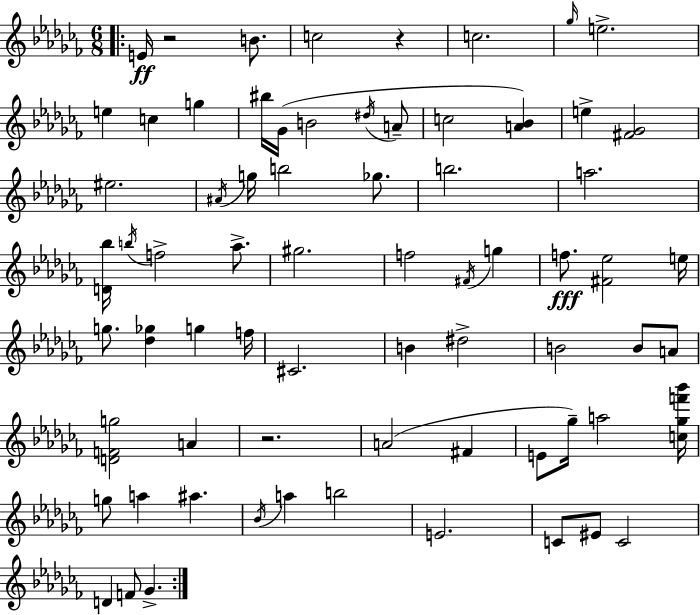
{
  \clef treble
  \numericTimeSignature
  \time 6/8
  \key aes \minor
  \repeat volta 2 { \bar ".|:" e'16\ff r2 b'8. | c''2 r4 | c''2. | \grace { ges''16 } e''2.-> | \break e''4 c''4 g''4 | bis''16 ges'16( b'2 \acciaccatura { dis''16 } a'8-- | c''2 <a' bes'>4) | e''4-> <fis' ges'>2 | \break eis''2. | \acciaccatura { ais'16 } g''16 b''2 ges''8. | b''2. | a''2. | \break <d' bes''>16 \acciaccatura { b''16 } f''2-> aes''8.-> | gis''2. | f''2 \acciaccatura { fis'16 } g''4 | f''8.\fff <fis' ees''>2 e''16 | \break g''8. <des'' ges''>4 g''4 f''16 | cis'2. | b'4 dis''2-> | b'2 b'8 a'8 | \break <d' f' g''>2 a'4 | r2. | a'2( fis'4 | e'8 ges''16--) a''2 <c'' ges'' f''' bes'''>16 | \break g''8 a''4 ais''4. | \acciaccatura { bes'16 } a''4 b''2 | e'2. | c'8 eis'8 c'2 | \break d'4 f'8 ges'4.-> | }
}